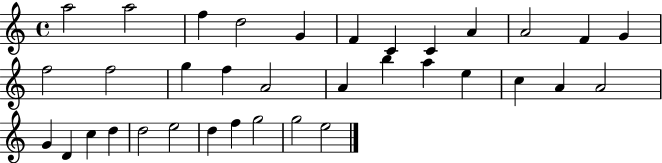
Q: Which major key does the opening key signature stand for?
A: C major